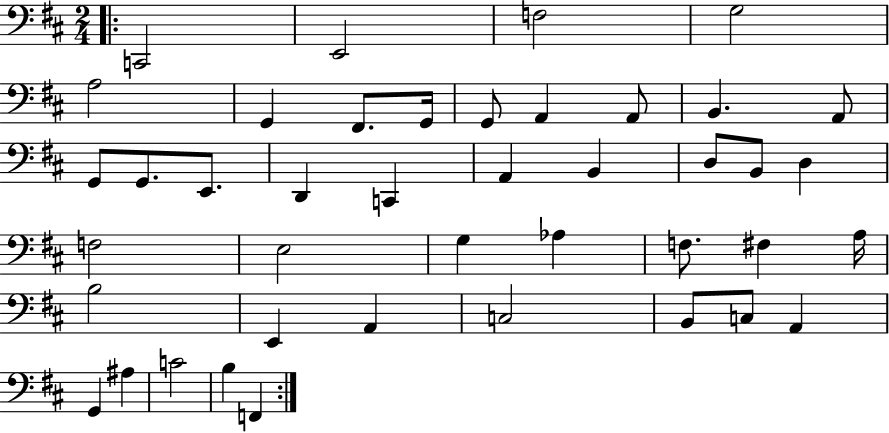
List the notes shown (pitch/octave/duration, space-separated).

C2/h E2/h F3/h G3/h A3/h G2/q F#2/e. G2/s G2/e A2/q A2/e B2/q. A2/e G2/e G2/e. E2/e. D2/q C2/q A2/q B2/q D3/e B2/e D3/q F3/h E3/h G3/q Ab3/q F3/e. F#3/q A3/s B3/h E2/q A2/q C3/h B2/e C3/e A2/q G2/q A#3/q C4/h B3/q F2/q